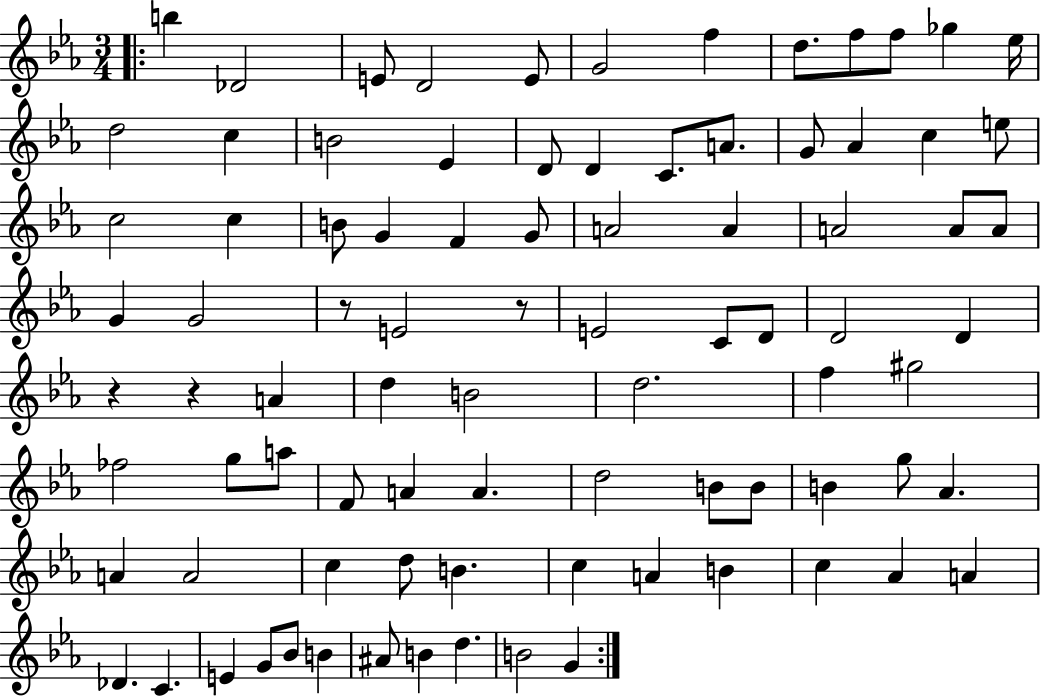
B5/q Db4/h E4/e D4/h E4/e G4/h F5/q D5/e. F5/e F5/e Gb5/q Eb5/s D5/h C5/q B4/h Eb4/q D4/e D4/q C4/e. A4/e. G4/e Ab4/q C5/q E5/e C5/h C5/q B4/e G4/q F4/q G4/e A4/h A4/q A4/h A4/e A4/e G4/q G4/h R/e E4/h R/e E4/h C4/e D4/e D4/h D4/q R/q R/q A4/q D5/q B4/h D5/h. F5/q G#5/h Fb5/h G5/e A5/e F4/e A4/q A4/q. D5/h B4/e B4/e B4/q G5/e Ab4/q. A4/q A4/h C5/q D5/e B4/q. C5/q A4/q B4/q C5/q Ab4/q A4/q Db4/q. C4/q. E4/q G4/e Bb4/e B4/q A#4/e B4/q D5/q. B4/h G4/q